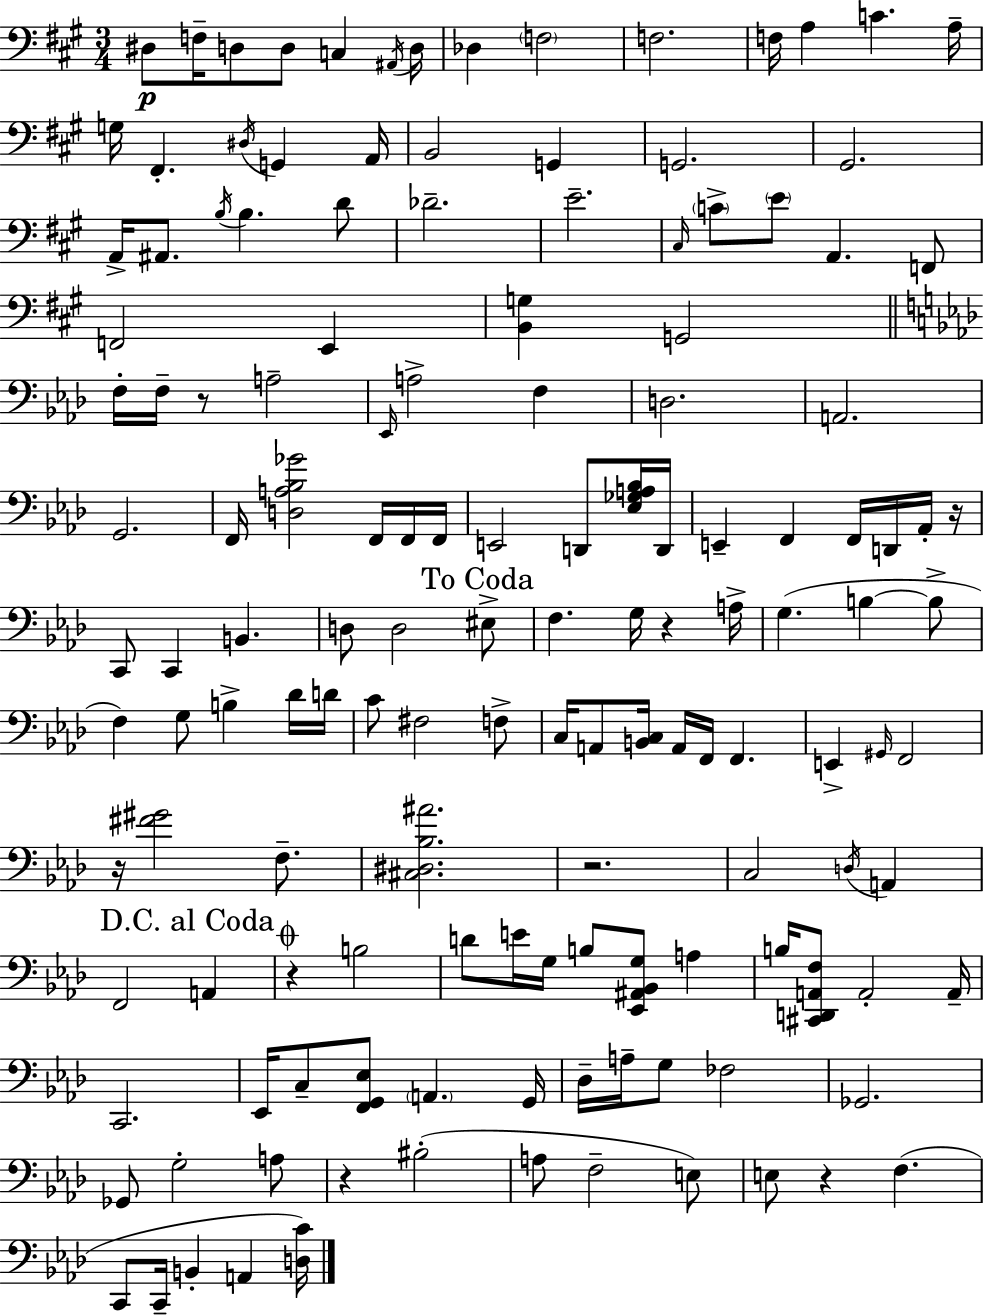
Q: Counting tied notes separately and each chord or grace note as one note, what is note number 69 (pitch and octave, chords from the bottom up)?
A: F3